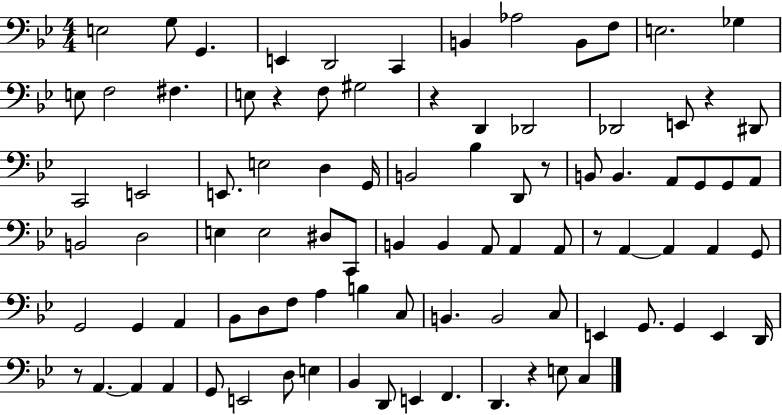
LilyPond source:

{
  \clef bass
  \numericTimeSignature
  \time 4/4
  \key bes \major
  e2 g8 g,4. | e,4 d,2 c,4 | b,4 aes2 b,8 f8 | e2. ges4 | \break e8 f2 fis4. | e8 r4 f8 gis2 | r4 d,4 des,2 | des,2 e,8 r4 dis,8 | \break c,2 e,2 | e,8. e2 d4 g,16 | b,2 bes4 d,8 r8 | b,8 b,4. a,8 g,8 g,8 a,8 | \break b,2 d2 | e4 e2 dis8 c,8 | b,4 b,4 a,8 a,4 a,8 | r8 a,4~ a,4 a,4 g,8 | \break g,2 g,4 a,4 | bes,8 d8 f8 a4 b4 c8 | b,4. b,2 c8 | e,4 g,8. g,4 e,4 d,16 | \break r8 a,4.~ a,4 a,4 | g,8 e,2 d8 e4 | bes,4 d,8 e,4 f,4. | d,4. r4 e8 c4 | \break \bar "|."
}